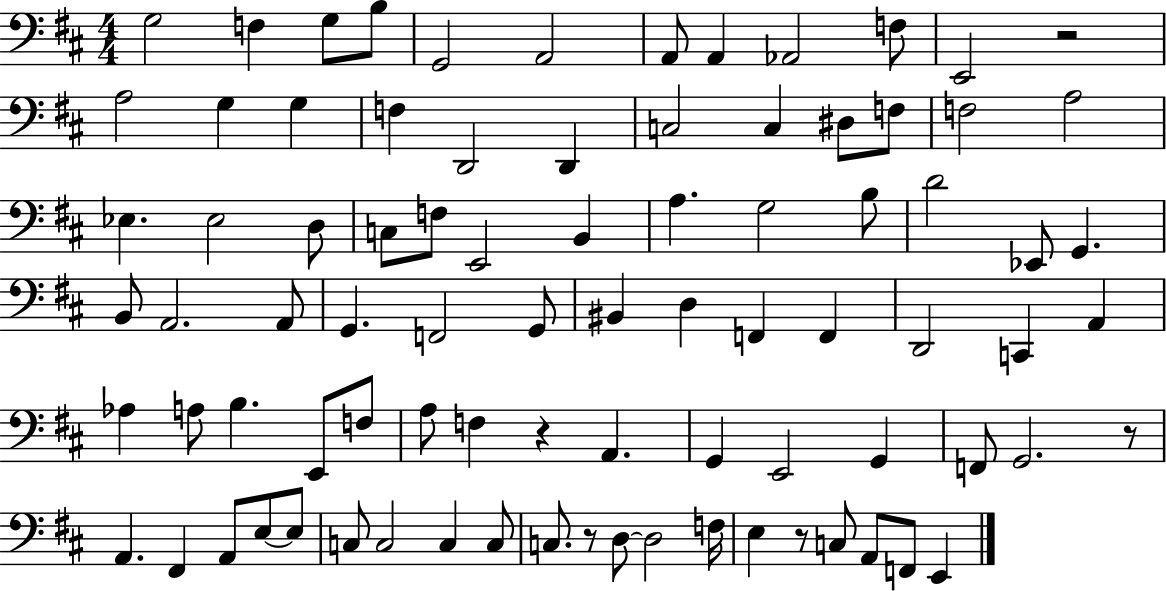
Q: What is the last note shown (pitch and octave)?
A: E2